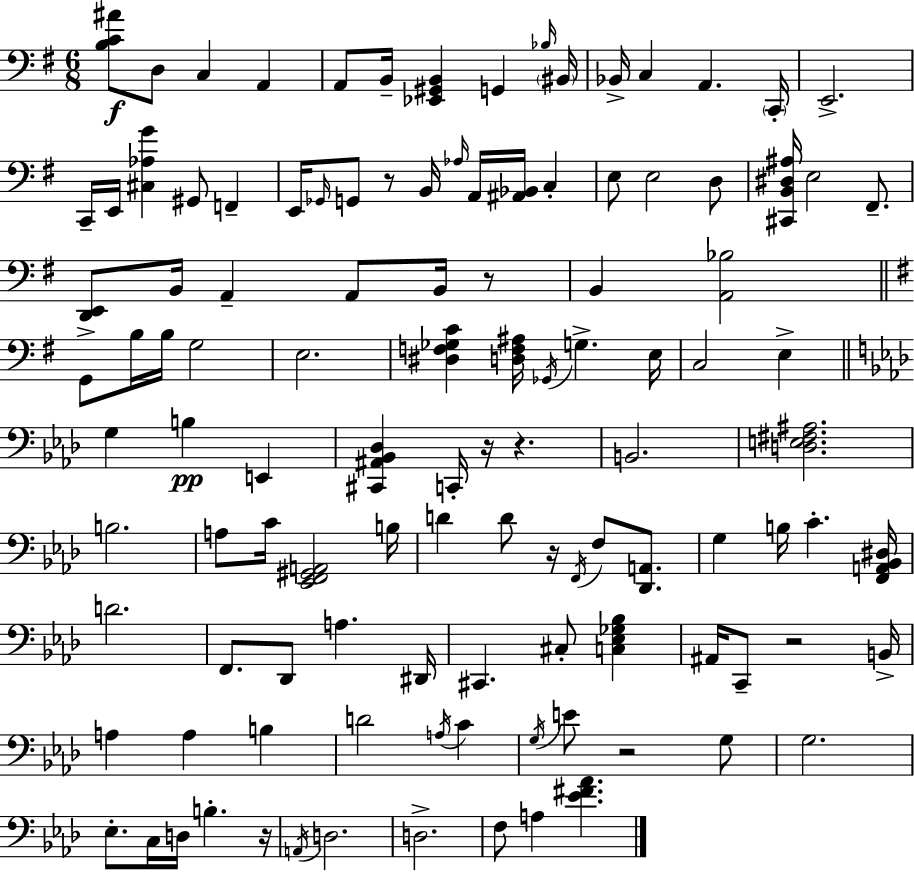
{
  \clef bass
  \numericTimeSignature
  \time 6/8
  \key g \major
  <b c' ais'>8\f d8 c4 a,4 | a,8 b,16-- <ees, gis, b,>4 g,4 \grace { bes16 } \parenthesize bis,16 | bes,16-> c4 a,4. \parenthesize c,16-. | e,2.-> | \break c,16-- e,16 <cis aes g'>4 gis,8 f,4-- | e,16 \grace { ges,16 } g,8 r8 b,16 \grace { aes16 } a,16 <ais, bes,>16 c4-. | e8 e2 d8 | <cis, b, dis ais>16 e2 fis,8.-- | \break <d, e,>8 b,16 a,4-- a,8 b,16 r8 | b,4 <a, bes>2 | \bar "||" \break \key g \major g,8-> b16 b16 g2 | e2. | <dis f ges c'>4 <d f ais>16 \acciaccatura { ges,16 } g4.-> e16 | c2 e4-> | \break \bar "||" \break \key f \minor g4 b4\pp e,4 | <cis, ais, bes, des>4 c,16-. r16 r4. | b,2. | <d e fis ais>2. | \break b2. | a8 c'16 <ees, f, gis, a,>2 b16 | d'4 d'8 r16 \acciaccatura { f,16 } f8 <des, a,>8. | g4 b16 c'4.-. <f, a, bes, dis>16 | \break d'2. | f,8. des,8 a4. dis,16 | cis,4. cis8-. <c ees ges bes>4 | ais,16 c,8-- r2 b,16-> | \break a4 a4 b4 | d'2 \acciaccatura { a16 } c'4 | \acciaccatura { g16 } e'8 r2 g8 | g2. | \break ees8.-. c16 d16 b4.-. r16 | \acciaccatura { a,16 } d2. | d2.-> | f8 a4 <ees' fis' aes'>4. | \break \bar "|."
}